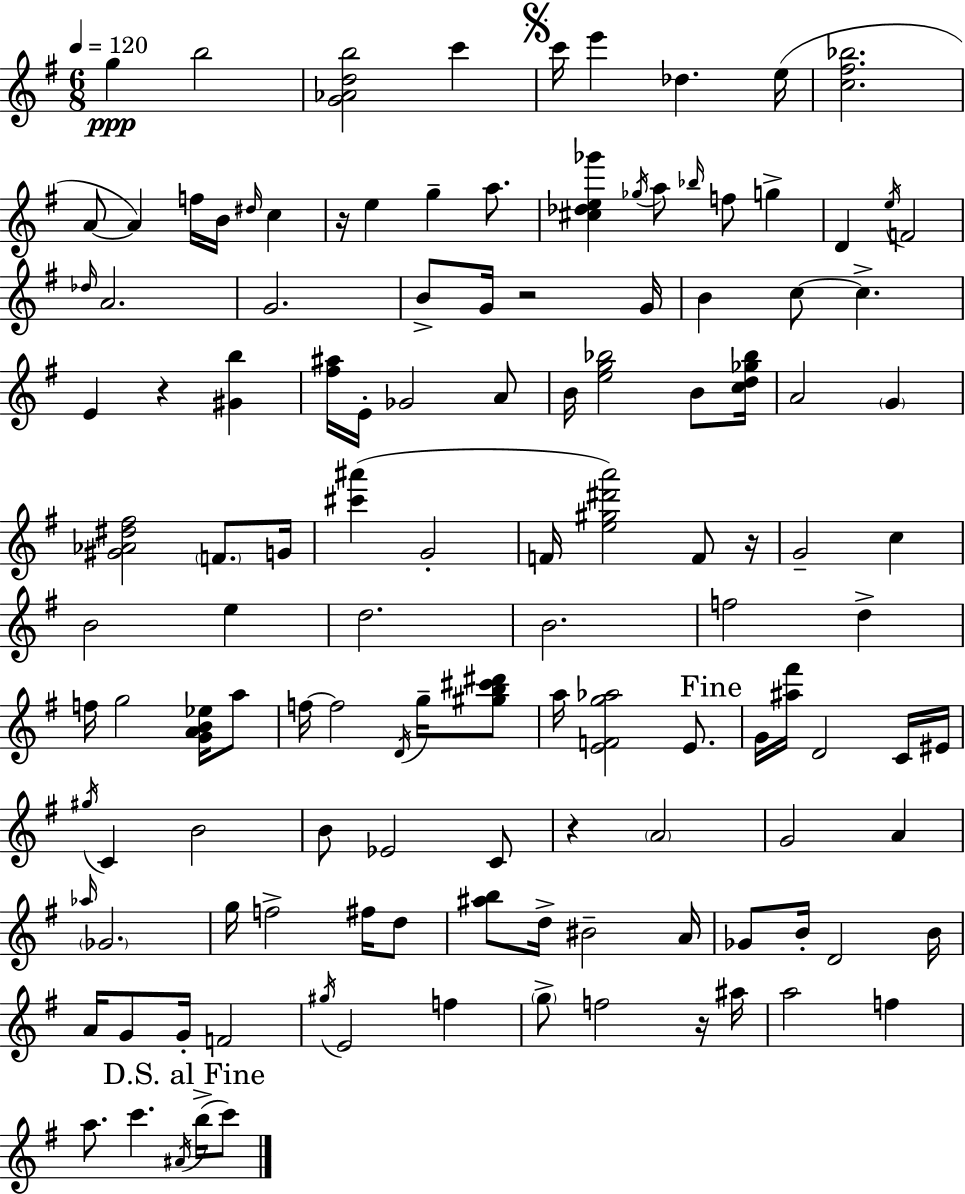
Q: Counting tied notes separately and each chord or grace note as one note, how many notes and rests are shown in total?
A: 127